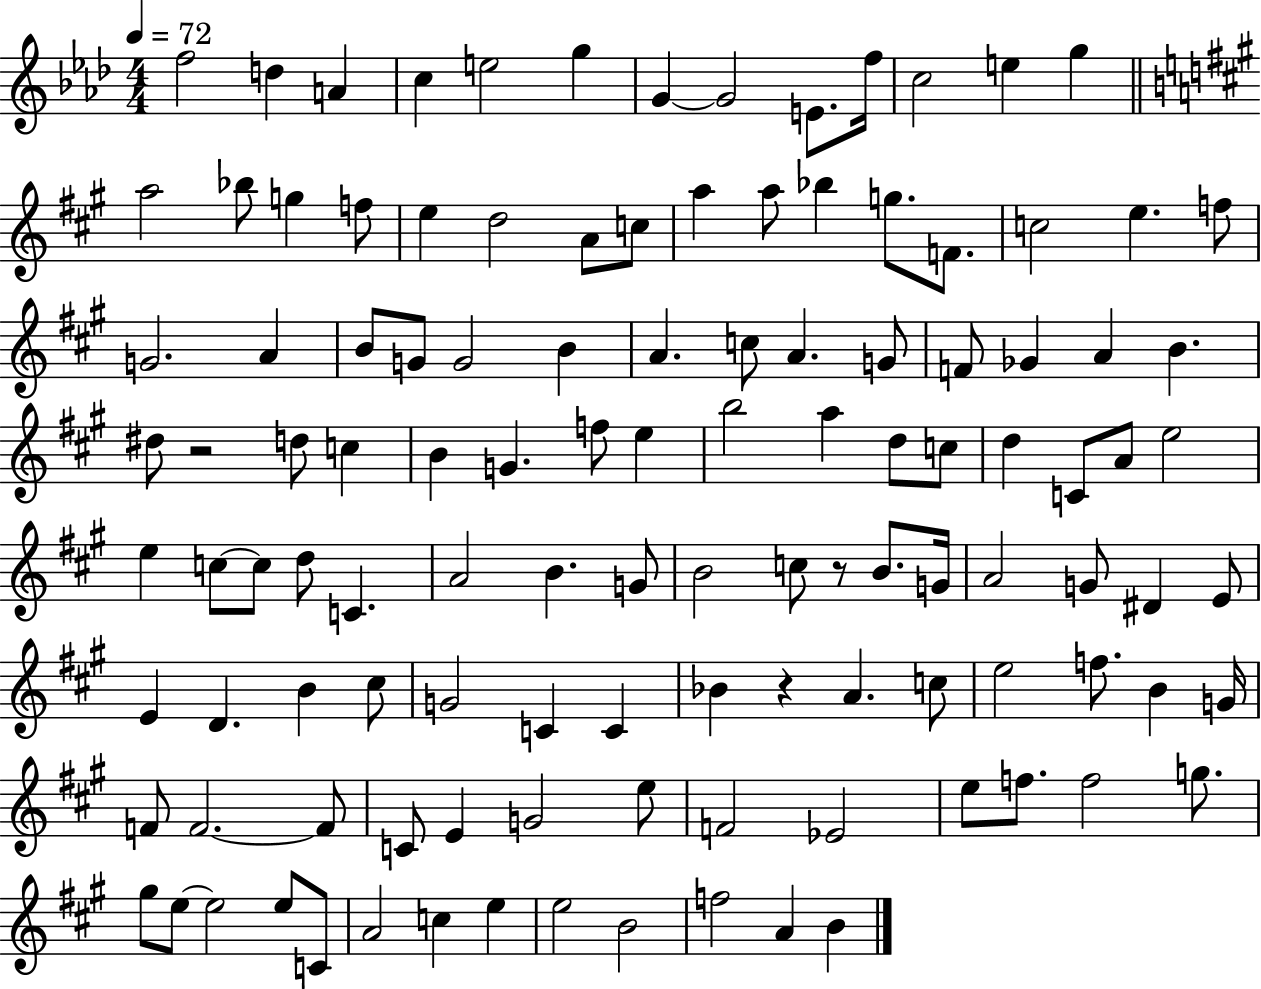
F5/h D5/q A4/q C5/q E5/h G5/q G4/q G4/h E4/e. F5/s C5/h E5/q G5/q A5/h Bb5/e G5/q F5/e E5/q D5/h A4/e C5/e A5/q A5/e Bb5/q G5/e. F4/e. C5/h E5/q. F5/e G4/h. A4/q B4/e G4/e G4/h B4/q A4/q. C5/e A4/q. G4/e F4/e Gb4/q A4/q B4/q. D#5/e R/h D5/e C5/q B4/q G4/q. F5/e E5/q B5/h A5/q D5/e C5/e D5/q C4/e A4/e E5/h E5/q C5/e C5/e D5/e C4/q. A4/h B4/q. G4/e B4/h C5/e R/e B4/e. G4/s A4/h G4/e D#4/q E4/e E4/q D4/q. B4/q C#5/e G4/h C4/q C4/q Bb4/q R/q A4/q. C5/e E5/h F5/e. B4/q G4/s F4/e F4/h. F4/e C4/e E4/q G4/h E5/e F4/h Eb4/h E5/e F5/e. F5/h G5/e. G#5/e E5/e E5/h E5/e C4/e A4/h C5/q E5/q E5/h B4/h F5/h A4/q B4/q